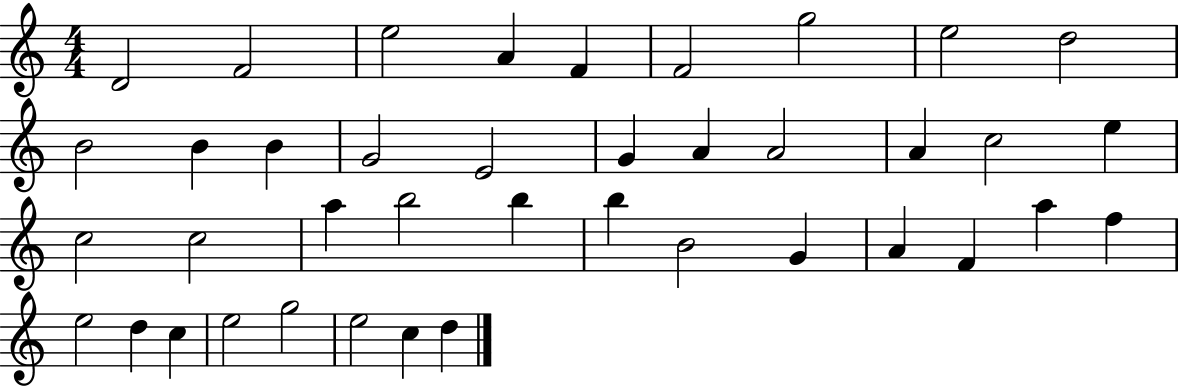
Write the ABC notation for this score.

X:1
T:
M:4/4
L:1/8
K:C
D4 F4 | e4 A2 F2 | F4 g4 | e4 d4 |
B4 B2 B2 | G4 E4 | G2 A2 A4 | A2 c4 e2 |
c4 c4 | a2 b4 b2 | b2 B4 G2 | A2 F2 a2 f2 |
e4 d2 c2 | e4 g4 | e4 c2 d2 |]